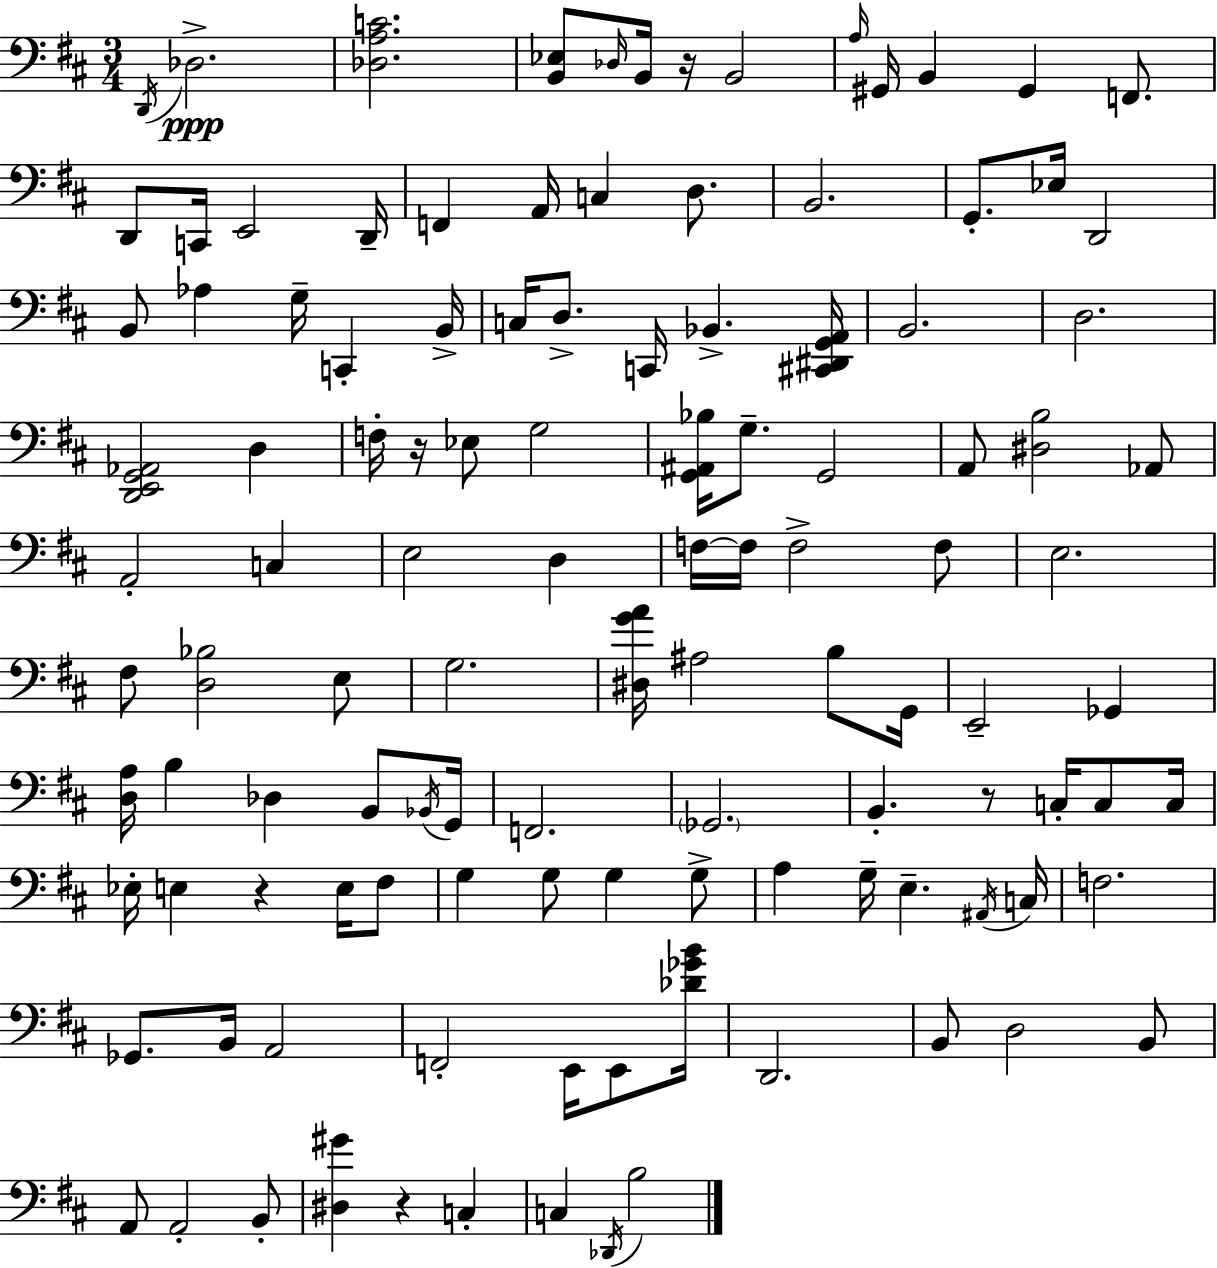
{D2/s} Db3/h. [Db3,A3,C4]/h. [B2,Eb3]/e {Db3/s} B2/s R/s B2/h {A3/s} G#2/s B2/q G#2/q F2/e. D2/e C2/s E2/h D2/s F2/q A2/s C3/q D3/e. B2/h. G2/e. Eb3/s D2/h B2/e Ab3/q G3/s C2/q B2/s C3/s D3/e. C2/s Bb2/q. [C#2,D#2,G2,A2]/s B2/h. D3/h. [D2,E2,G2,Ab2]/h D3/q F3/s R/s Eb3/e G3/h [G2,A#2,Bb3]/s G3/e. G2/h A2/e [D#3,B3]/h Ab2/e A2/h C3/q E3/h D3/q F3/s F3/s F3/h F3/e E3/h. F#3/e [D3,Bb3]/h E3/e G3/h. [D#3,G4,A4]/s A#3/h B3/e G2/s E2/h Gb2/q [D3,A3]/s B3/q Db3/q B2/e {Bb2/s} G2/s F2/h. Gb2/h. B2/q. R/e C3/s C3/e C3/s Eb3/s E3/q R/q E3/s F#3/e G3/q G3/e G3/q G3/e A3/q G3/s E3/q. {A#2/s} C3/s F3/h. Gb2/e. B2/s A2/h F2/h E2/s E2/e [Db4,Gb4,B4]/s D2/h. B2/e D3/h B2/e A2/e A2/h B2/e [D#3,G#4]/q R/q C3/q C3/q {Db2/s} B3/h